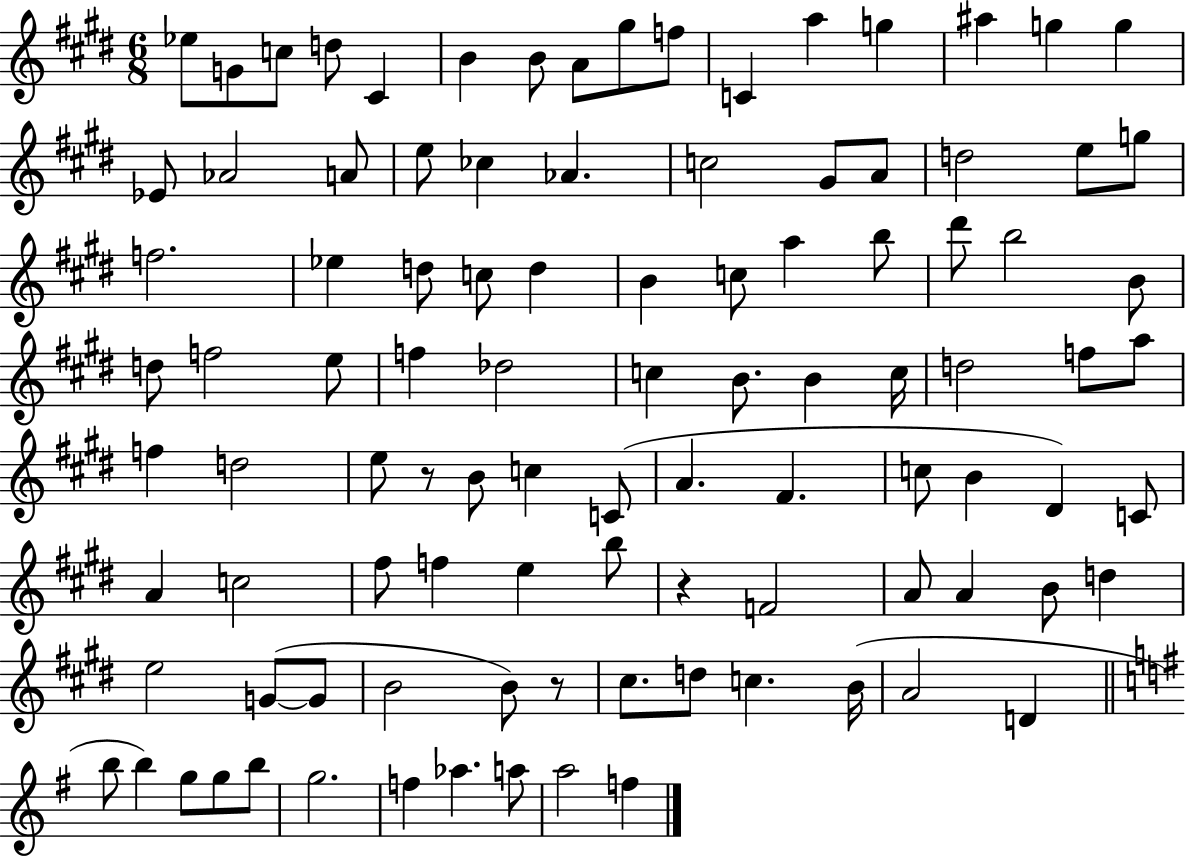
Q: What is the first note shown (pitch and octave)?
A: Eb5